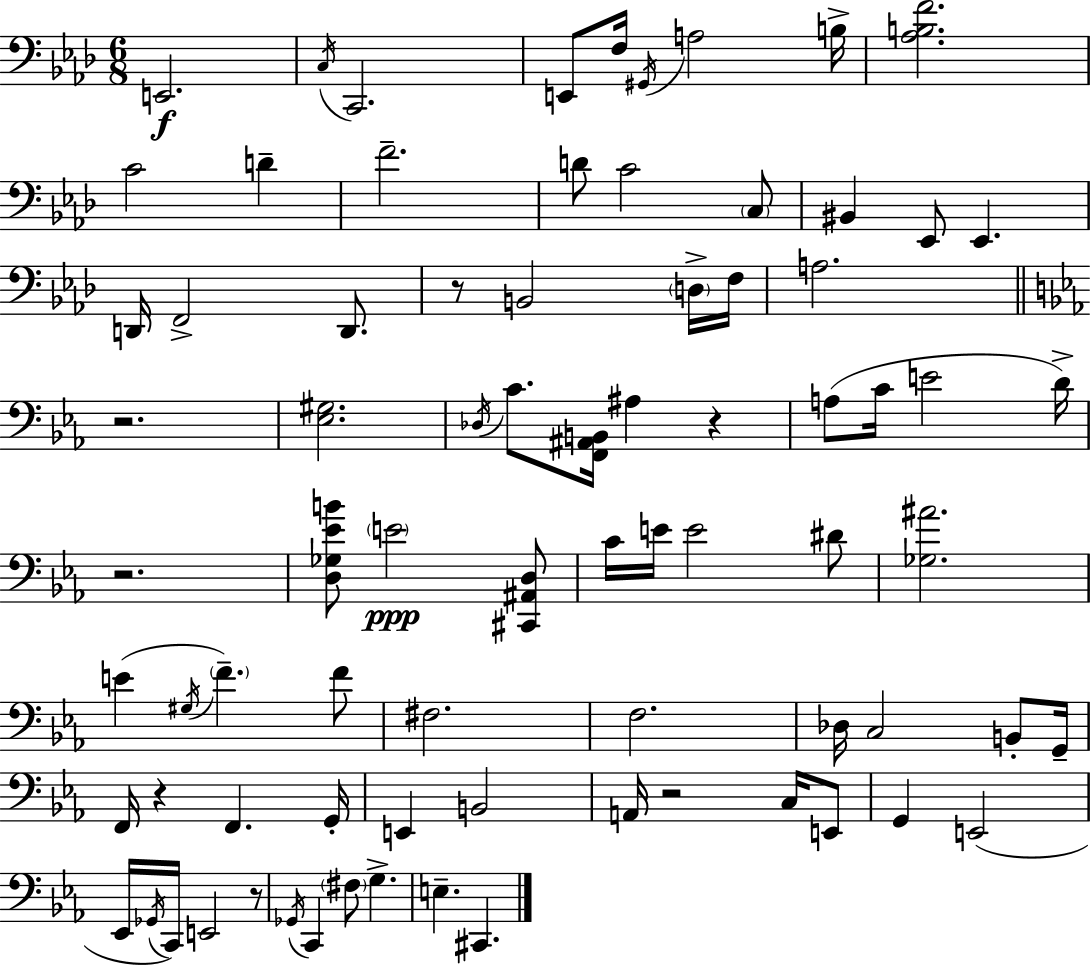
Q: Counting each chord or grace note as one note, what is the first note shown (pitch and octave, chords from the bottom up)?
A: E2